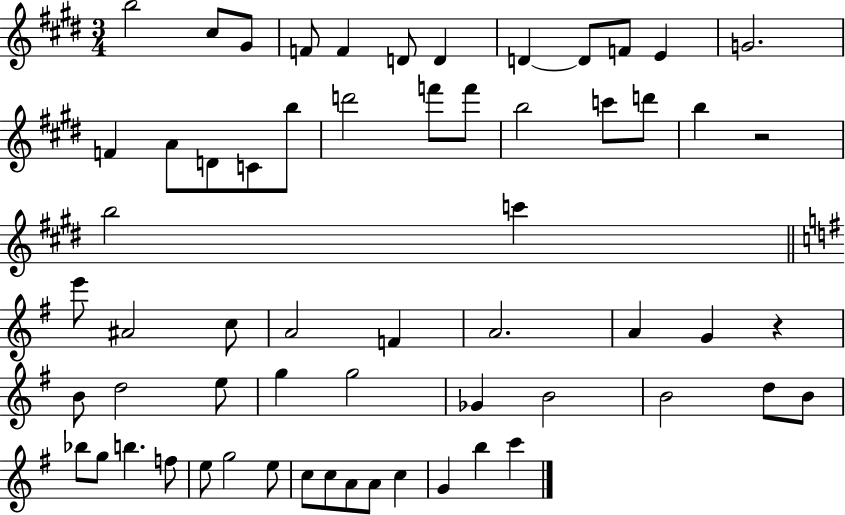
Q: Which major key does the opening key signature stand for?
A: E major